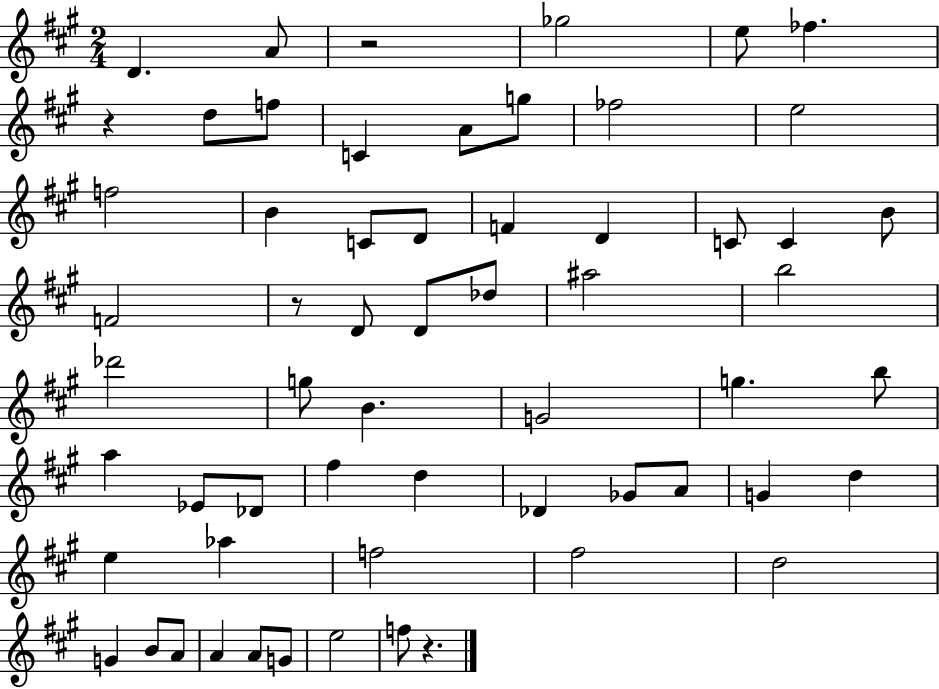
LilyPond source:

{
  \clef treble
  \numericTimeSignature
  \time 2/4
  \key a \major
  d'4. a'8 | r2 | ges''2 | e''8 fes''4. | \break r4 d''8 f''8 | c'4 a'8 g''8 | fes''2 | e''2 | \break f''2 | b'4 c'8 d'8 | f'4 d'4 | c'8 c'4 b'8 | \break f'2 | r8 d'8 d'8 des''8 | ais''2 | b''2 | \break des'''2 | g''8 b'4. | g'2 | g''4. b''8 | \break a''4 ees'8 des'8 | fis''4 d''4 | des'4 ges'8 a'8 | g'4 d''4 | \break e''4 aes''4 | f''2 | fis''2 | d''2 | \break g'4 b'8 a'8 | a'4 a'8 g'8 | e''2 | f''8 r4. | \break \bar "|."
}